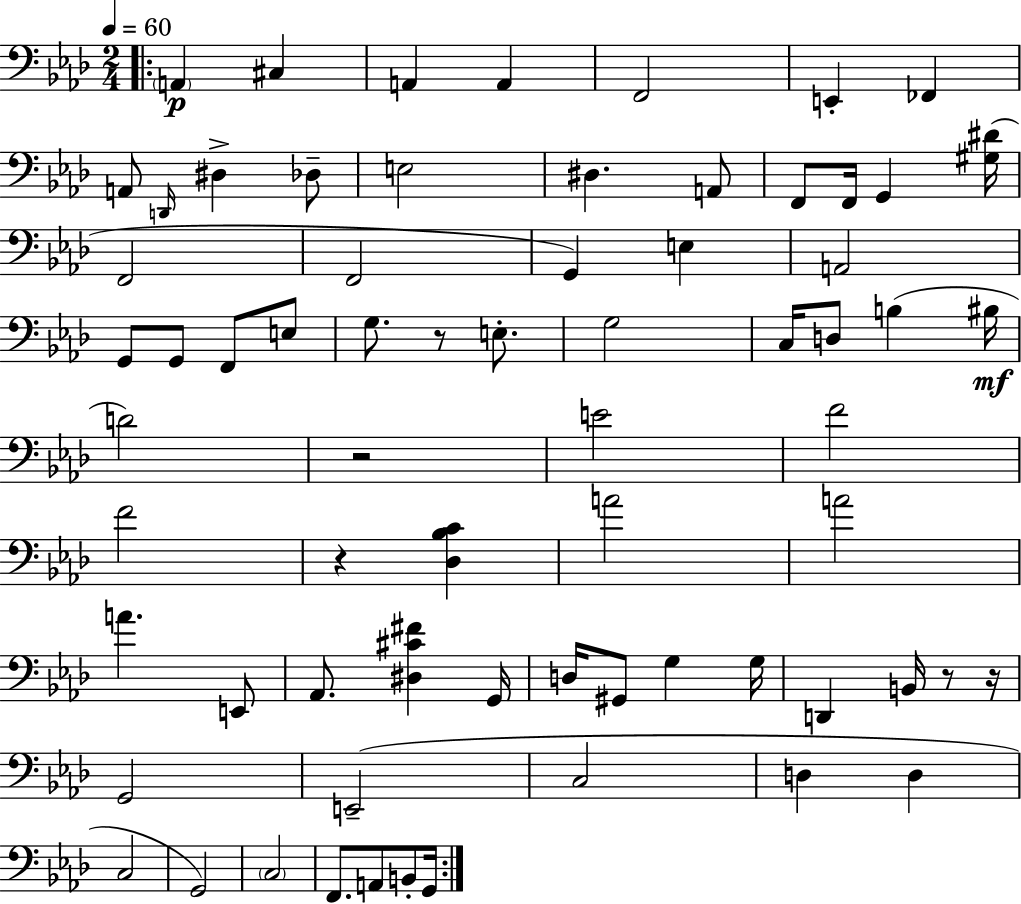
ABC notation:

X:1
T:
M:2/4
L:1/8
Q:1/4=60
K:Fm clef=bass
|: !p!=A,,2 ^C,2 | =A,,2 =A,,2 | F,,4 | .=E,,2 _F,,2 |
=A,, {=D,,/2} !accent!^D,2 !tenuto!_D, | =E,4 | ^D,3 =A,, | F,, F,,/2 G,,2 ([^G,^D]/2 |
F,,4 | F,,4 | G,,2) =E,2 | =A,,4 |
G,, G,, F,, =E, | G,3/2 z .=E,3/2 | G,4 | C,/2 =D, (=B,2 !mf!^B,/2 |
=D4) | z4 | =E4 | F4 |
F4 | z2 [D,B,C]2 | =A4 | =A4 |
=A3 =E,, | A,,3/2 [^D,^C^F]2 G,,/2 | =D,/2 ^G,, =G,2 =G,/2 | =D,,2 =B,,/2 z z/2 |
G,,4 | (!tenuto!=E,,4 | C,4 | =D,2 =D,2 |
C,4 | G,,4) | C,4 | F,,3/2 =A,, .=B,, G,,/2 :|